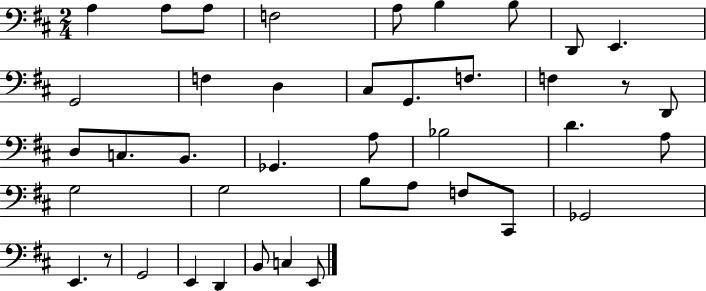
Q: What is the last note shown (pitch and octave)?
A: E2